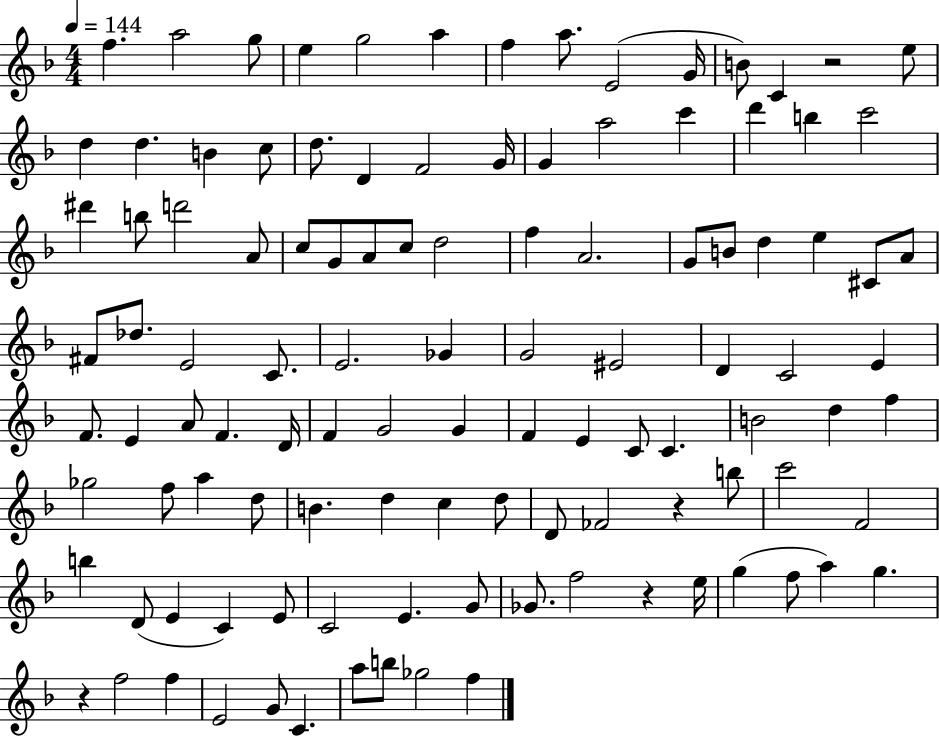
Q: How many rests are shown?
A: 4